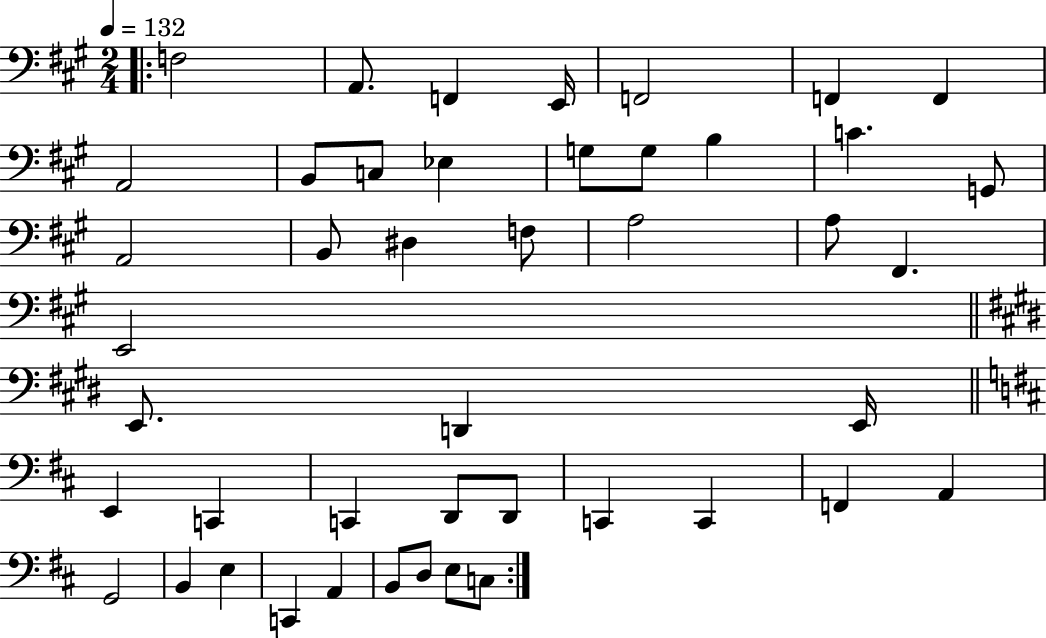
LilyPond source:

{
  \clef bass
  \numericTimeSignature
  \time 2/4
  \key a \major
  \tempo 4 = 132
  \repeat volta 2 { \bar ".|:" f2 | a,8. f,4 e,16 | f,2 | f,4 f,4 | \break a,2 | b,8 c8 ees4 | g8 g8 b4 | c'4. g,8 | \break a,2 | b,8 dis4 f8 | a2 | a8 fis,4. | \break e,2 | \bar "||" \break \key e \major e,8. d,4 e,16 | \bar "||" \break \key d \major e,4 c,4 | c,4 d,8 d,8 | c,4 c,4 | f,4 a,4 | \break g,2 | b,4 e4 | c,4 a,4 | b,8 d8 e8 c8 | \break }
}